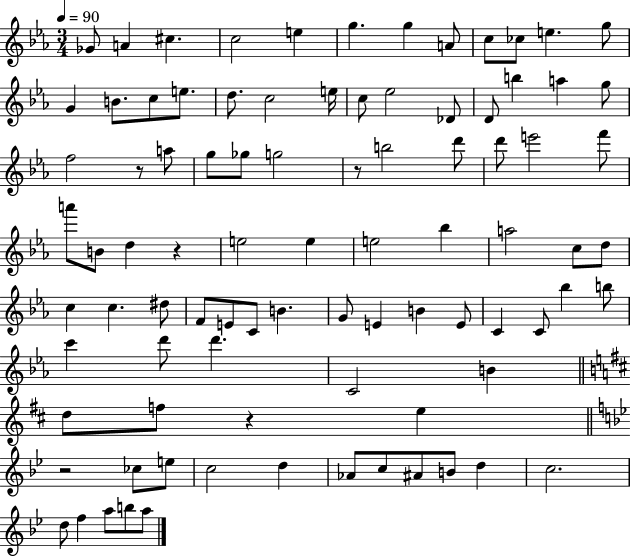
X:1
T:
M:3/4
L:1/8
Q:1/4=90
K:Eb
_G =A2 ^c3 | c4 =e2 | g3 g2 =A | c _c =e3 g |
G2 =B3/2 c =e3/2 | d3/2 c4 =e/2 | c e4 _D | D =b2 =a2 g |
f4 z =a | g _g =g4 | z =b4 d' | d' =e'4 f' |
=a' =B d2 z2 | =e4 =e2 | =e4 b2 | =a4 c d |
c2 c3 ^d | F =E C =B3 | G =E2 =B2 =E | C2 C b2 =b |
c'2 d' d'3 | C4 =B2 ||
K:D
d =f z2 e2 ||
K:Gm
z4 _c =e | c4 d2 | _A c ^A =B d2 | c6 |
d f2 a =b a |]